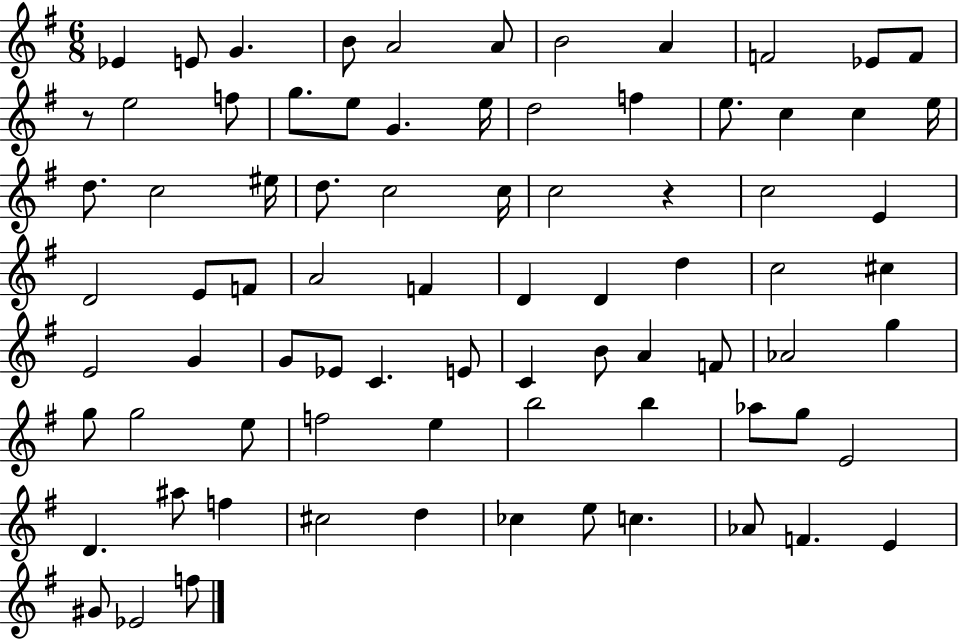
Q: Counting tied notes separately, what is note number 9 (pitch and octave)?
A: F4